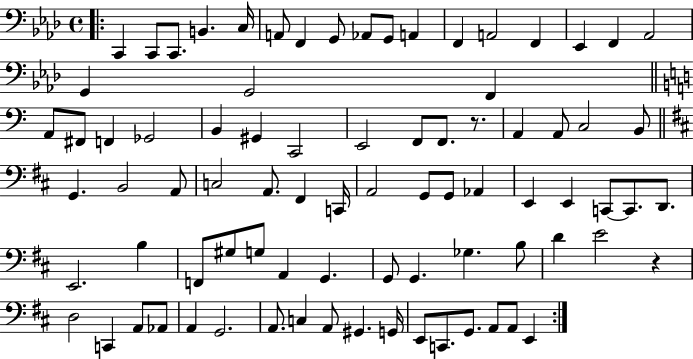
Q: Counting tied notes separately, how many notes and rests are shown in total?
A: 82